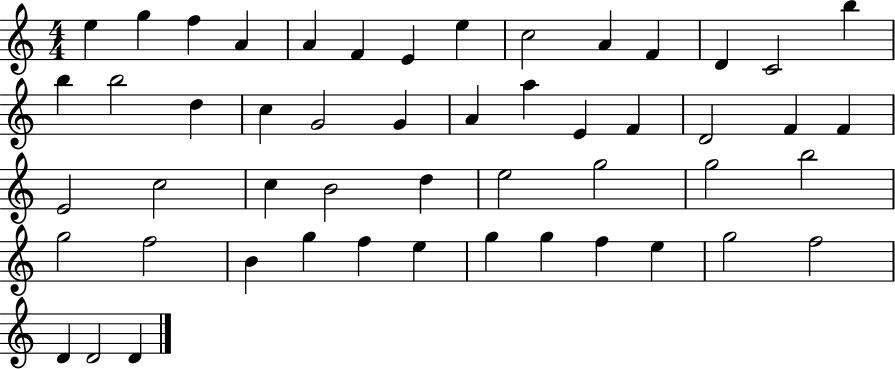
X:1
T:
M:4/4
L:1/8
K:C
e2 g2 f2 A2 | A2 F2 E2 e2 | c4 A2 F2 | D2 C4 b2 |
b2 b4 d2 | c2 G4 G2 | A2 a2 E2 F2 | D4 F2 F2 |
E4 c4 | c2 B4 d2 | e4 g4 | g4 b4 |
g4 f4 | B2 g2 f2 e2 | g2 g2 f2 e2 | g4 f4 |
D2 D4 D2 |]